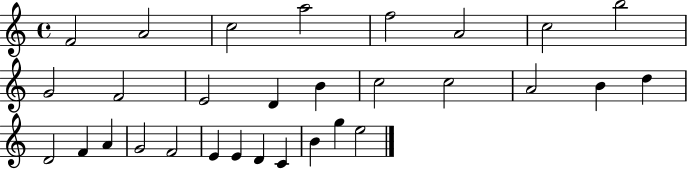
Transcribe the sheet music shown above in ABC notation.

X:1
T:
M:C
L:1/8
K:C
F4 A4 | c4 a4 | f4 A4 | c4 b4 |
G4 F4 | E4 D2 B2 | c4 c4 | A4 B2 d2 |
D4 F2 A2 | G4 F4 | E2 E2 D2 C2 | B2 g2 e4 |]